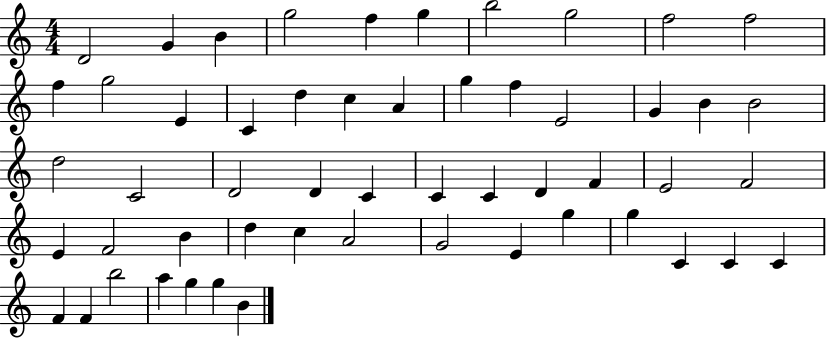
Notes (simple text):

D4/h G4/q B4/q G5/h F5/q G5/q B5/h G5/h F5/h F5/h F5/q G5/h E4/q C4/q D5/q C5/q A4/q G5/q F5/q E4/h G4/q B4/q B4/h D5/h C4/h D4/h D4/q C4/q C4/q C4/q D4/q F4/q E4/h F4/h E4/q F4/h B4/q D5/q C5/q A4/h G4/h E4/q G5/q G5/q C4/q C4/q C4/q F4/q F4/q B5/h A5/q G5/q G5/q B4/q